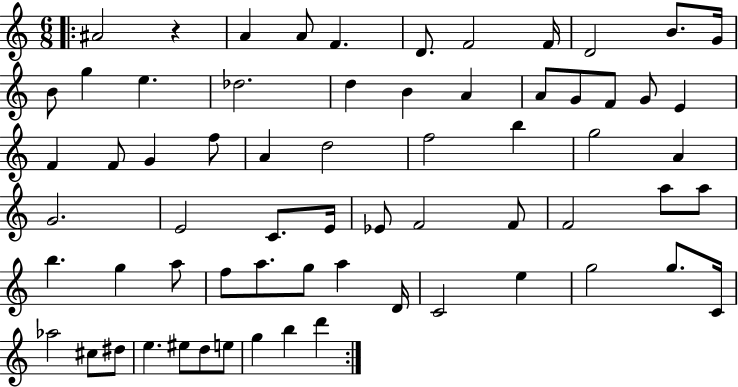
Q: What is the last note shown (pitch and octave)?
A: D6